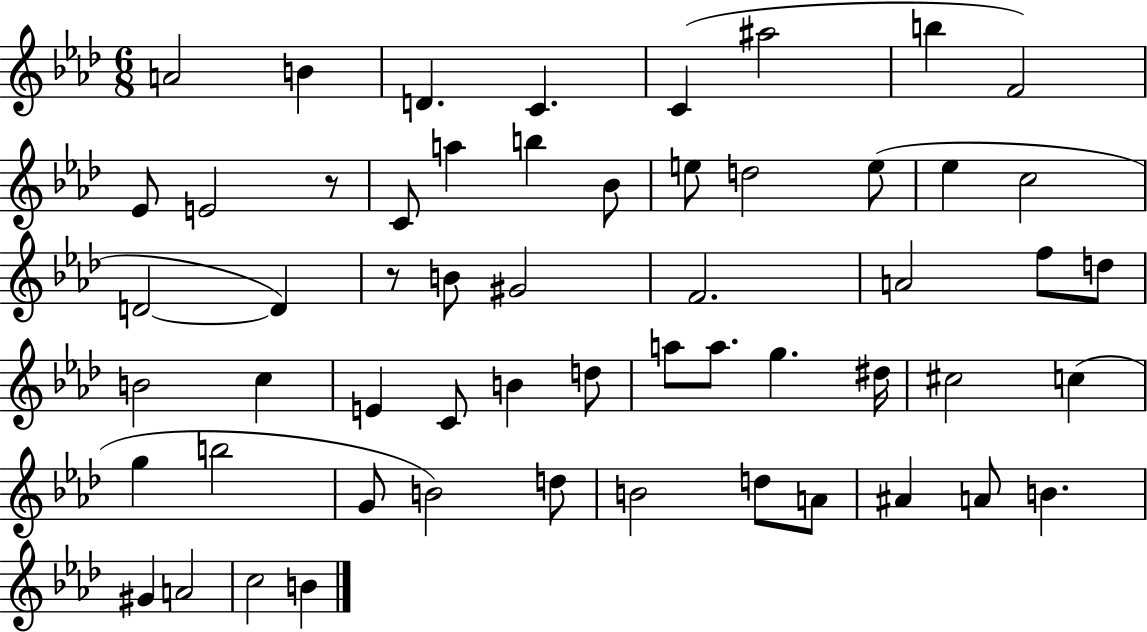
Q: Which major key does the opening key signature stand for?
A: Ab major